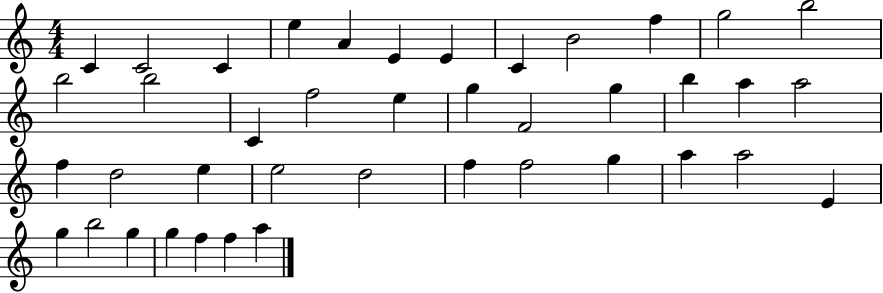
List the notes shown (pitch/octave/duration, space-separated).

C4/q C4/h C4/q E5/q A4/q E4/q E4/q C4/q B4/h F5/q G5/h B5/h B5/h B5/h C4/q F5/h E5/q G5/q F4/h G5/q B5/q A5/q A5/h F5/q D5/h E5/q E5/h D5/h F5/q F5/h G5/q A5/q A5/h E4/q G5/q B5/h G5/q G5/q F5/q F5/q A5/q